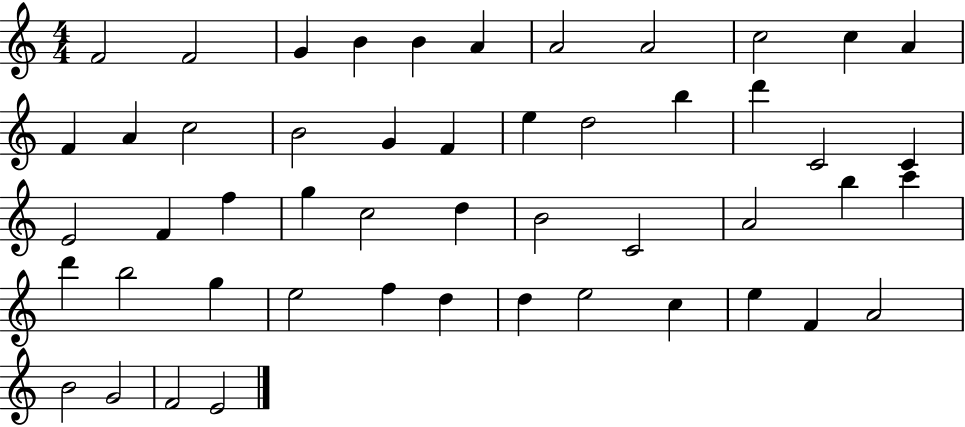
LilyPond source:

{
  \clef treble
  \numericTimeSignature
  \time 4/4
  \key c \major
  f'2 f'2 | g'4 b'4 b'4 a'4 | a'2 a'2 | c''2 c''4 a'4 | \break f'4 a'4 c''2 | b'2 g'4 f'4 | e''4 d''2 b''4 | d'''4 c'2 c'4 | \break e'2 f'4 f''4 | g''4 c''2 d''4 | b'2 c'2 | a'2 b''4 c'''4 | \break d'''4 b''2 g''4 | e''2 f''4 d''4 | d''4 e''2 c''4 | e''4 f'4 a'2 | \break b'2 g'2 | f'2 e'2 | \bar "|."
}